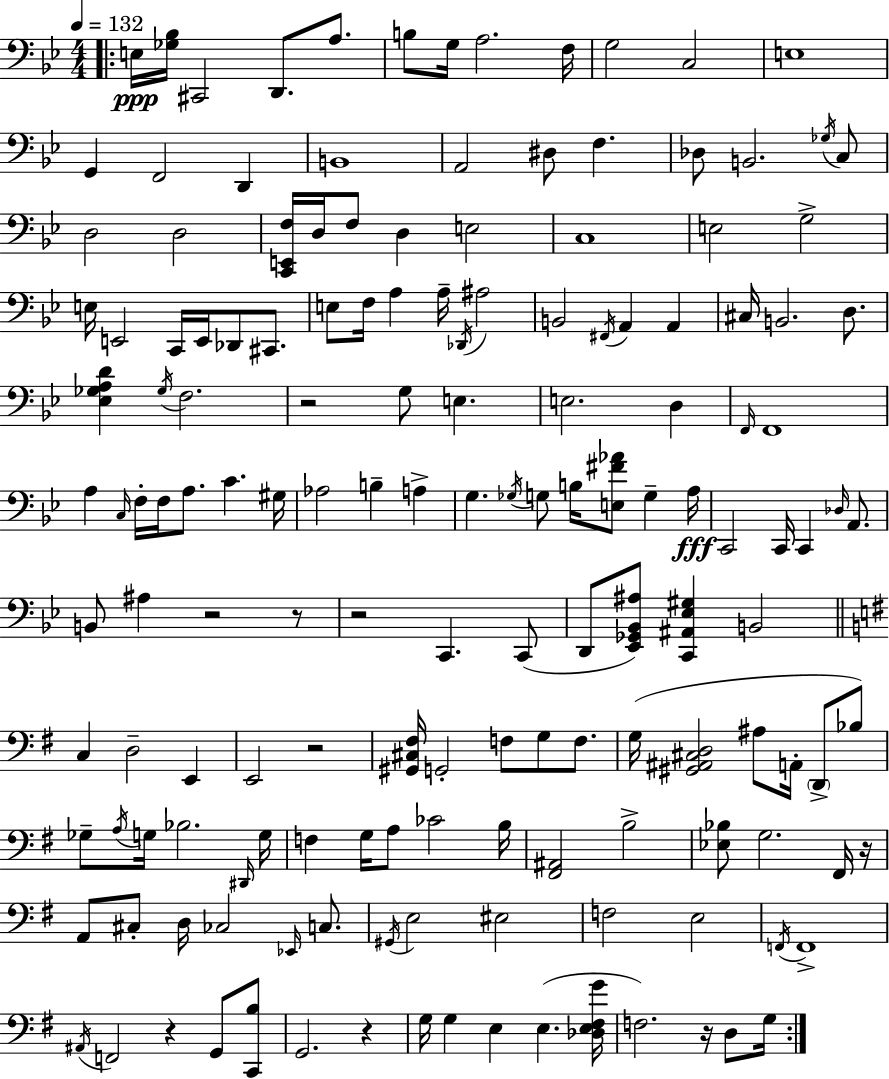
{
  \clef bass
  \numericTimeSignature
  \time 4/4
  \key bes \major
  \tempo 4 = 132
  \repeat volta 2 { \bar ".|:" e16\ppp <ges bes>16 cis,2 d,8. a8. | b8 g16 a2. f16 | g2 c2 | e1 | \break g,4 f,2 d,4 | b,1 | a,2 dis8 f4. | des8 b,2. \acciaccatura { ges16 } c8 | \break d2 d2 | <c, e, f>16 d16 f8 d4 e2 | c1 | e2 g2-> | \break e16 e,2 c,16 e,16 des,8 cis,8. | e8 f16 a4 a16-- \acciaccatura { des,16 } ais2 | b,2 \acciaccatura { fis,16 } a,4 a,4 | cis16 b,2. d8. | \break <ees ges a d'>4 \acciaccatura { ges16 } f2. | r2 g8 e4. | e2. d4 | \grace { f,16 } f,1 | \break a4 \grace { c16 } f16-. f16 a8. c'4. gis16 | aes2 b4-- a4-> | g4. \acciaccatura { ges16 } g8 b16 <e fis' aes'>8 g4-- a16\fff | c,2 c,16 c,4 \grace { des16 } a,8. | \break b,8 ais4 r2 r8 | r2 c,4. c,8( | d,8 <ees, ges, bes, ais>8) <c, ais, ees gis>4 b,2 | \bar "||" \break \key e \minor c4 d2-- e,4 | e,2 r2 | <gis, cis fis>16 g,2-. f8 g8 f8. | g16( <gis, ais, cis d>2 ais8 a,16-. \parenthesize d,8-> bes8) | \break ges8-- \acciaccatura { a16 } g16 bes2. \grace { dis,16 } g16 | f4 g16 a8 ces'2 b16 | <fis, ais,>2 b2-> | <ees bes>8 g2. fis,16 r16 | \break a,8 cis8-. d16 ces2 \grace { ees,16 } c8. | \acciaccatura { gis,16 } e2 eis2 | f2 e2 | \acciaccatura { f,16 } f,1-> | \break \acciaccatura { ais,16 } f,2 r4 g,8 <c, b>8 | g,2. r4 | g16 g4 e4 e4.( <des e fis g'>16 | f2.) r16 d8 g16 | \break }
}